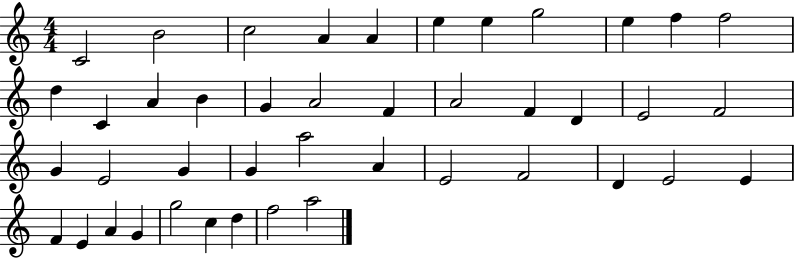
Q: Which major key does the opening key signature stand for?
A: C major